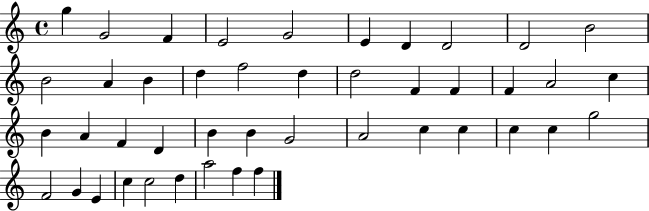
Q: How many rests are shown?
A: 0